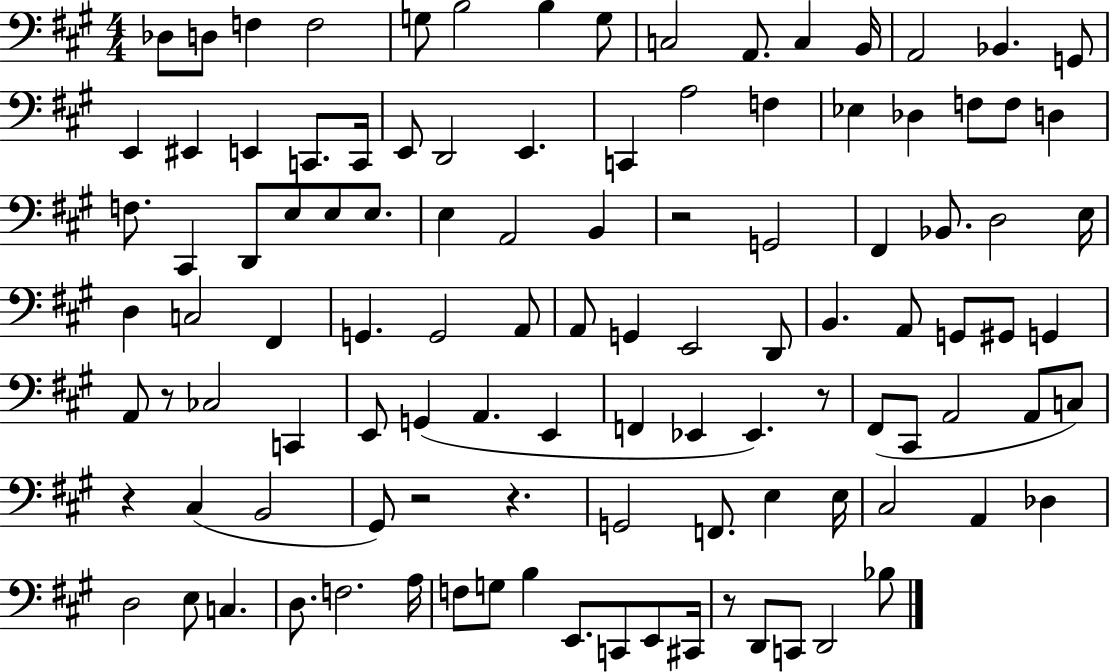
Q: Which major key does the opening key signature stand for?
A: A major